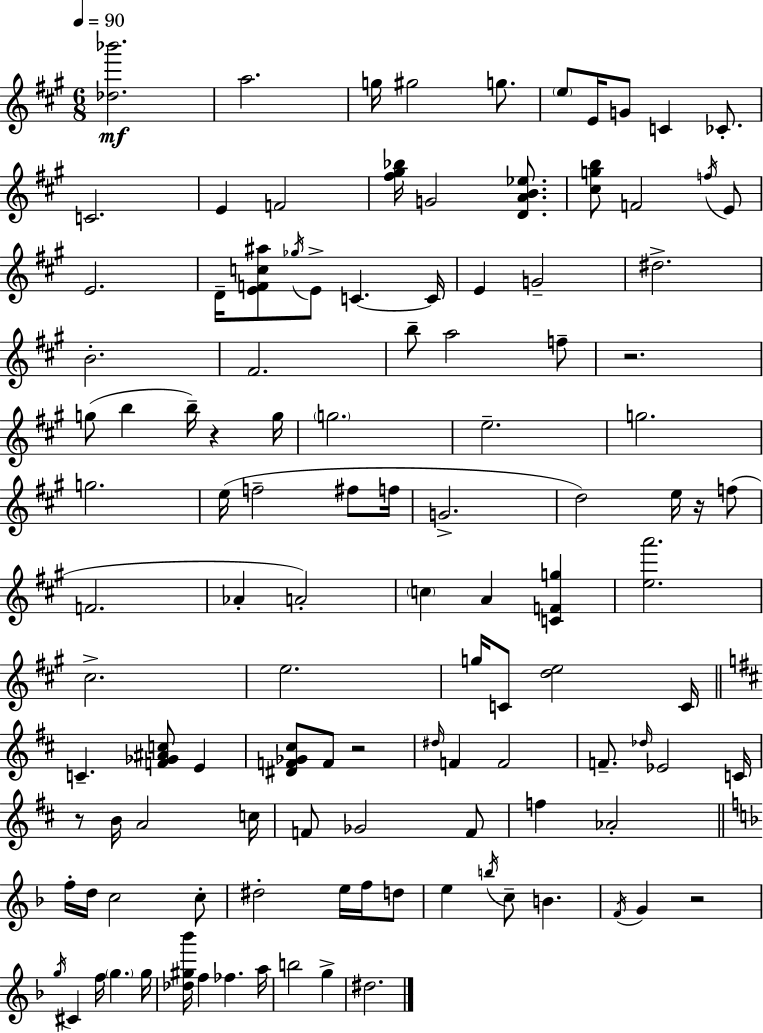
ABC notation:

X:1
T:
M:6/8
L:1/8
Q:1/4=90
K:A
!mf![_d_b']6 | a6 | =g/2 ^g4 =g3/2 | e E/2 =G =C2 ._C3/2 |
=C6 | E2 =F4 | [fg_b]/2 =G4 [DA=B_e]3/2 | [c=gb] =F4 {/=f/2} E |
E6 | !tenuto!D/2 [E=F=c^a] {/_g/2} !accent!E =C3- =C/2 | E2 !tenuto!=G4 | !accent!^d6 |
.B6 | F6 | !tenuto!b a4 !tenuto!=f | z6 |
(=g b2 !tenuto!b/2) z2 =g/2 | =g6 | !tenuto!e6 | =g6 |
=g6 | (e/2 !tenuto!=f4 ^f =f/2 | !accent!=G6 | d4) e/2 z/2 (=f |
=F6 | ._A2 .=A4) | =c2 A2 [=C=F=g]2 | [ea']6 |
!accent!c6 | e6 | =g/2 =C [de]4 =C/2 ||
K:Bm
!tenuto!=C3 [=F_G^A=c] E2 | [^D=F_Gc] =F z4 | {^d/2} =F2 =F4 | !tenuto!=F3/2 {_d/2} _E4 =C/2 |
z B/2 A4 =c/2 | =F _G4 =F | =f2 ._A4 ||
K:F
.f/2 d/2 c4 .c | .^d4 e/2 f/2 =d | e2 {/=b/2} !tenuto!c =B3 | {/F/2} G2 z4 |
{/g/2} ^C2 f/2 g3 g/2 | [_d^gb']/2 f2 _f3 a/2 | =b4 !accent!g2 | ^d6 |]